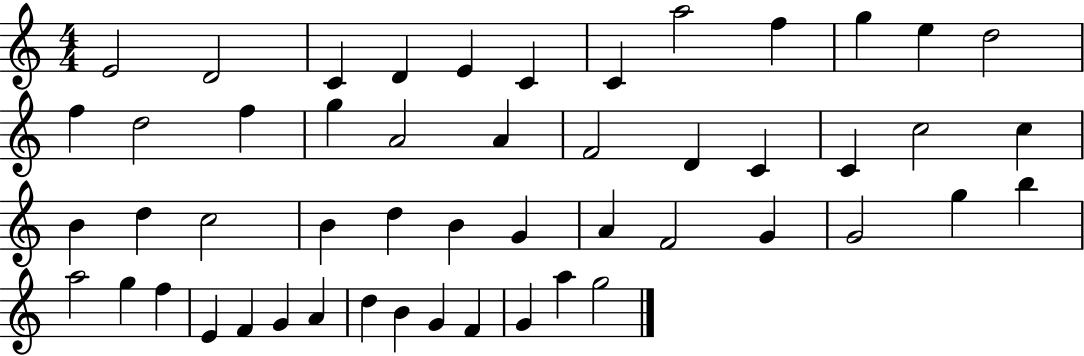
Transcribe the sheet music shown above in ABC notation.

X:1
T:
M:4/4
L:1/8
K:C
E4 D4 | C2 D2 E2 C2 | C2 a4 f2 | g2 e2 d4 |
f2 d4 f2 | g2 A4 A2 | F4 D2 C2 | C2 c4 c2 |
B2 d2 c4 | B2 d2 B2 G2 | A2 F4 G2 | G4 g2 b2 |
a4 g2 f2 | E2 F2 G2 A2 | d2 B2 G2 F2 | G2 a2 g4 |]